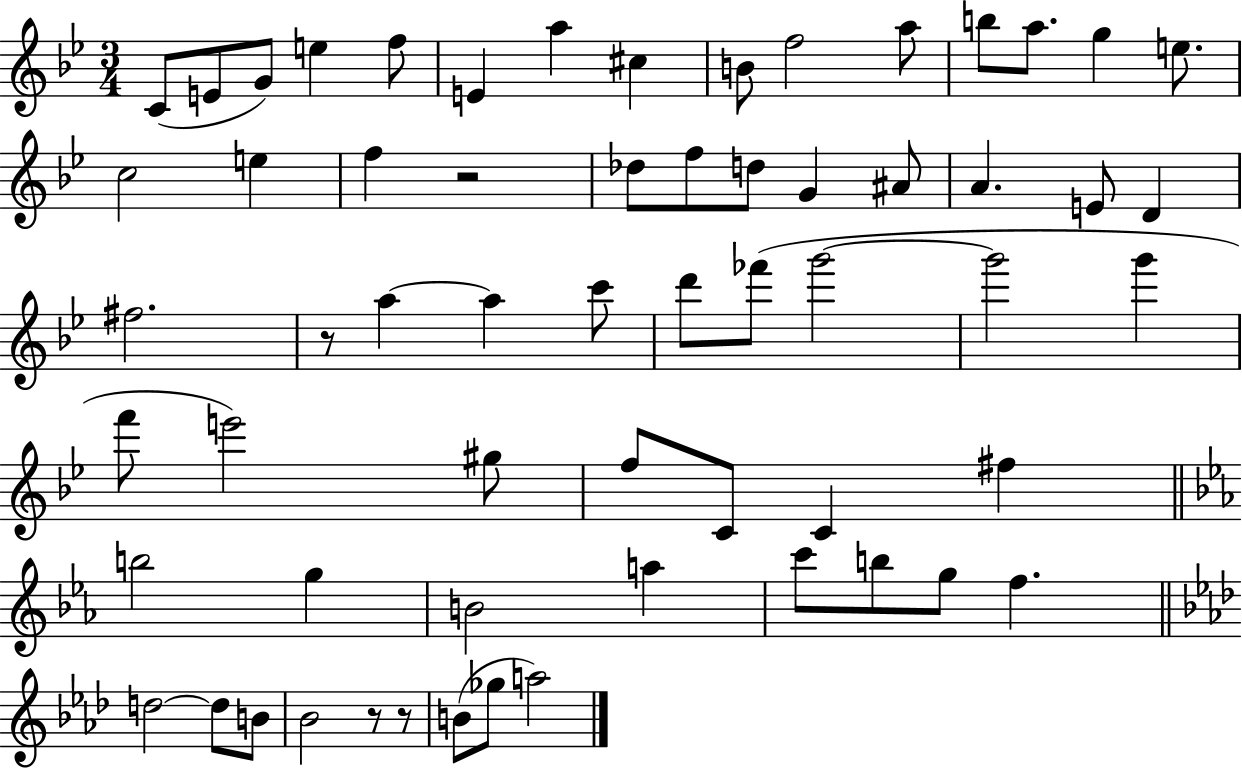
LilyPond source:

{
  \clef treble
  \numericTimeSignature
  \time 3/4
  \key bes \major
  c'8( e'8 g'8) e''4 f''8 | e'4 a''4 cis''4 | b'8 f''2 a''8 | b''8 a''8. g''4 e''8. | \break c''2 e''4 | f''4 r2 | des''8 f''8 d''8 g'4 ais'8 | a'4. e'8 d'4 | \break fis''2. | r8 a''4~ a''4 c'''8 | d'''8 fes'''8( g'''2~ | g'''2 g'''4 | \break f'''8 e'''2) gis''8 | f''8 c'8 c'4 fis''4 | \bar "||" \break \key ees \major b''2 g''4 | b'2 a''4 | c'''8 b''8 g''8 f''4. | \bar "||" \break \key aes \major d''2~ d''8 b'8 | bes'2 r8 r8 | b'8( ges''8 a''2) | \bar "|."
}